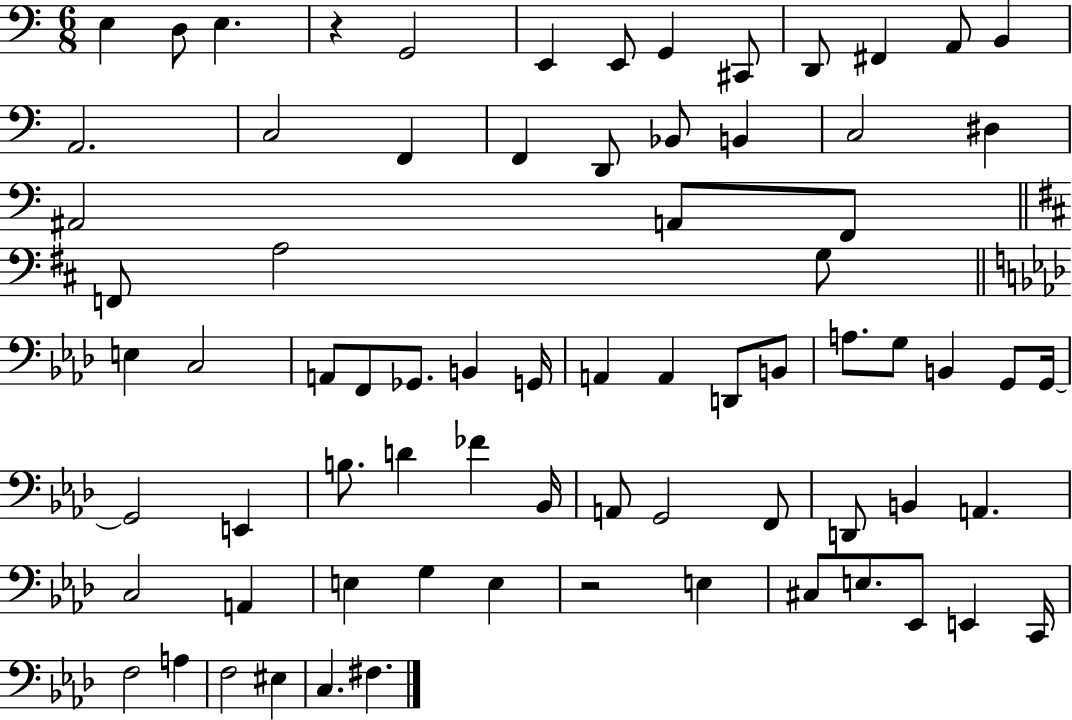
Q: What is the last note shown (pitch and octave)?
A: F#3